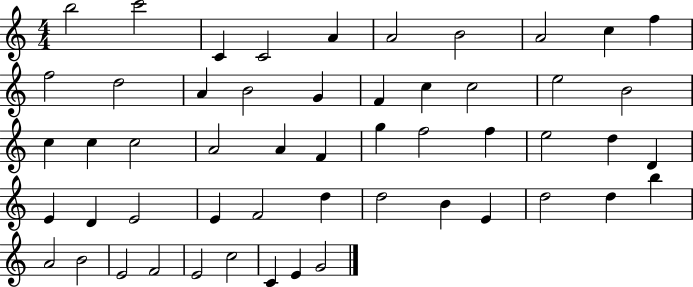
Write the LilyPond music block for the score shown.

{
  \clef treble
  \numericTimeSignature
  \time 4/4
  \key c \major
  b''2 c'''2 | c'4 c'2 a'4 | a'2 b'2 | a'2 c''4 f''4 | \break f''2 d''2 | a'4 b'2 g'4 | f'4 c''4 c''2 | e''2 b'2 | \break c''4 c''4 c''2 | a'2 a'4 f'4 | g''4 f''2 f''4 | e''2 d''4 d'4 | \break e'4 d'4 e'2 | e'4 f'2 d''4 | d''2 b'4 e'4 | d''2 d''4 b''4 | \break a'2 b'2 | e'2 f'2 | e'2 c''2 | c'4 e'4 g'2 | \break \bar "|."
}